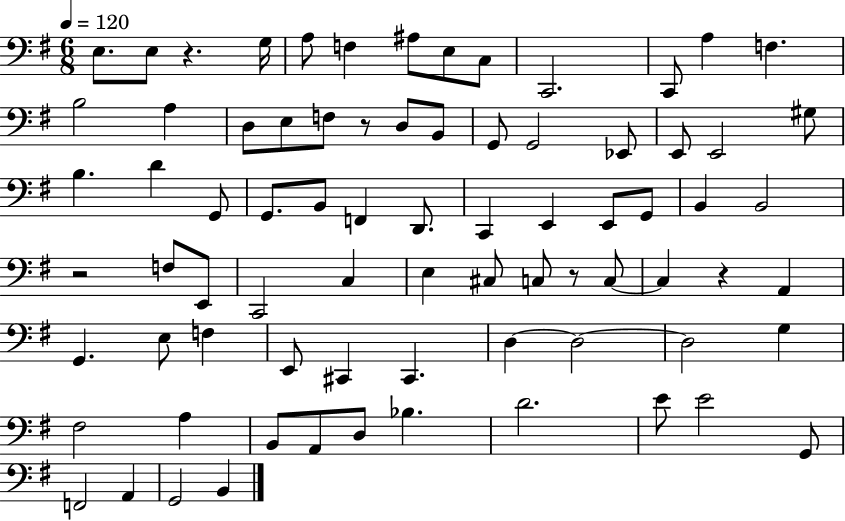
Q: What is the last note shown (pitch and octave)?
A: B2